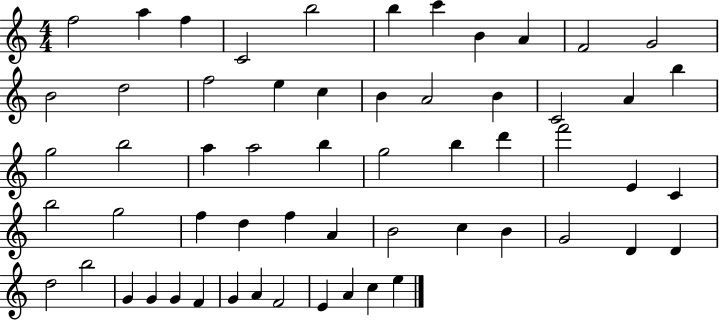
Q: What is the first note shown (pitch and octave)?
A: F5